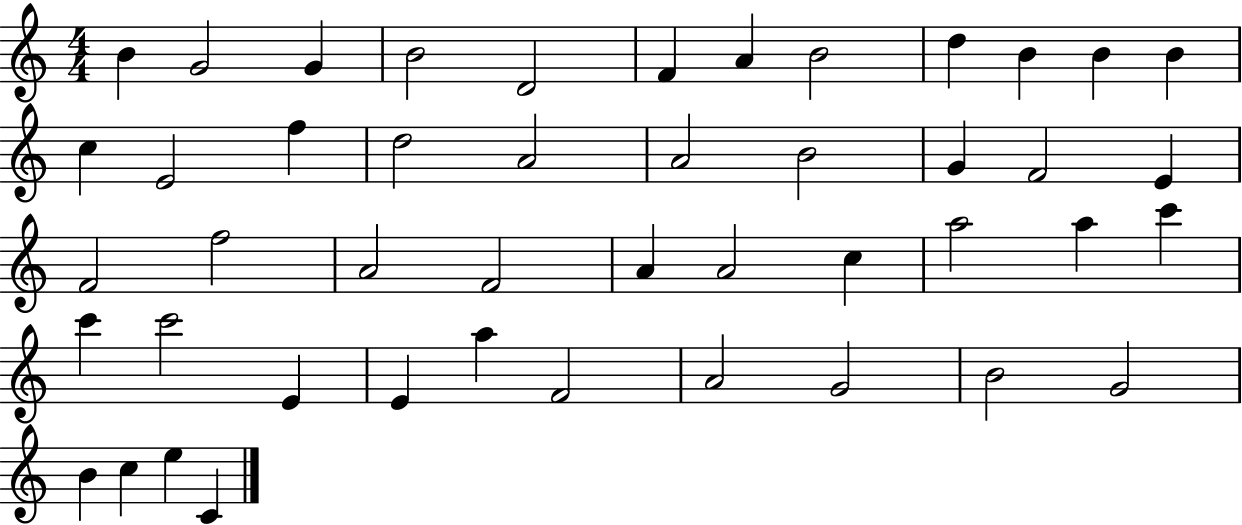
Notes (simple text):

B4/q G4/h G4/q B4/h D4/h F4/q A4/q B4/h D5/q B4/q B4/q B4/q C5/q E4/h F5/q D5/h A4/h A4/h B4/h G4/q F4/h E4/q F4/h F5/h A4/h F4/h A4/q A4/h C5/q A5/h A5/q C6/q C6/q C6/h E4/q E4/q A5/q F4/h A4/h G4/h B4/h G4/h B4/q C5/q E5/q C4/q